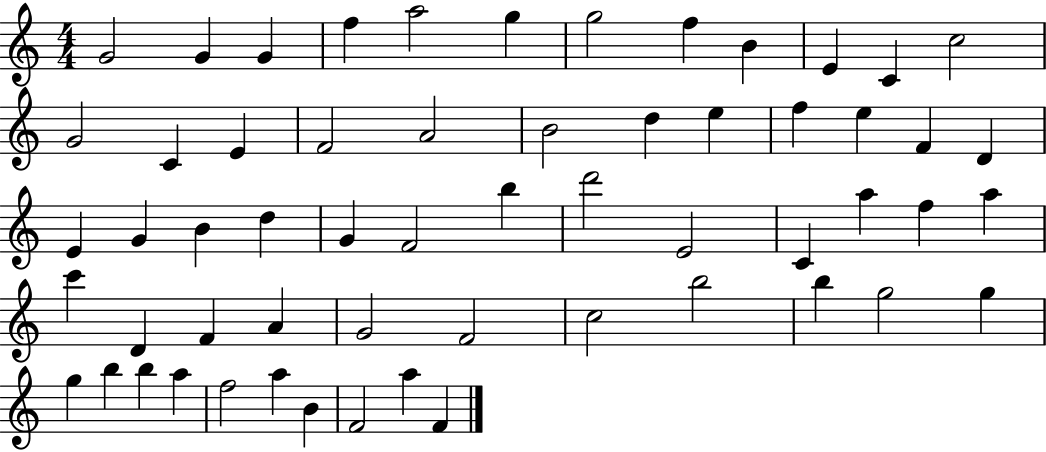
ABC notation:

X:1
T:
M:4/4
L:1/8
K:C
G4 G2 G2 | f2 a4 g2 | g4 f2 B2 | E2 C2 c4 |
G4 C2 E2 | F4 A4 | B4 d2 e2 | f2 e2 F2 D2 |
E2 G2 B2 d2 | G2 F4 b2 | d'4 E4 | C2 a2 f2 a2 |
c'2 D2 F2 A2 | G4 F4 | c4 b4 | b2 g4 g2 |
g2 b2 b2 a2 | f4 a2 B2 | F4 a2 F2 |]